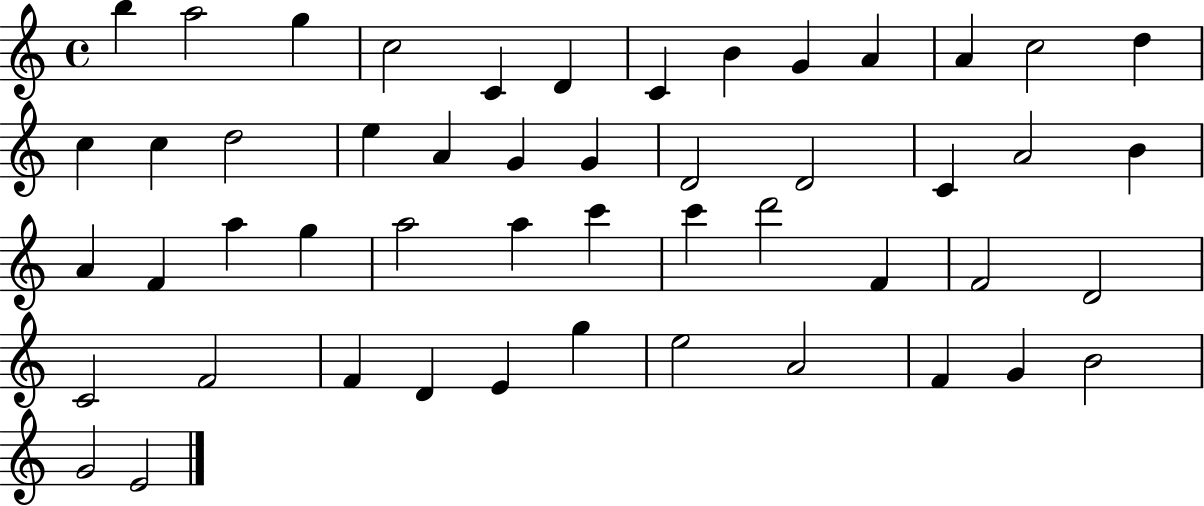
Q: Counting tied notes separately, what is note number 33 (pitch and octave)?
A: C6